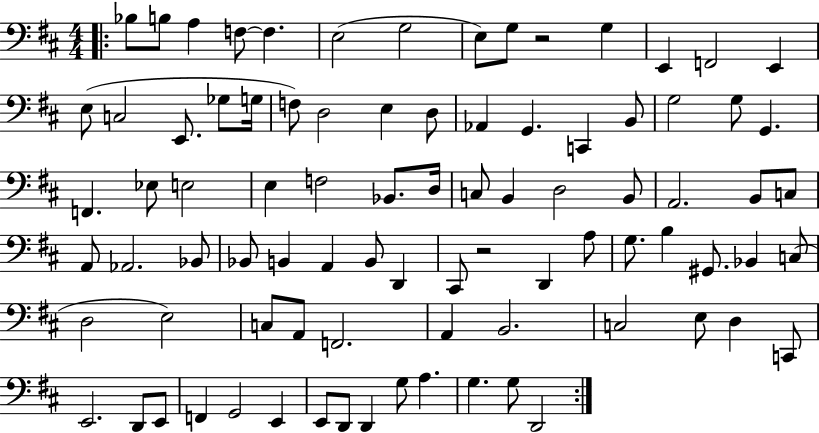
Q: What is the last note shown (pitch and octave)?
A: D2